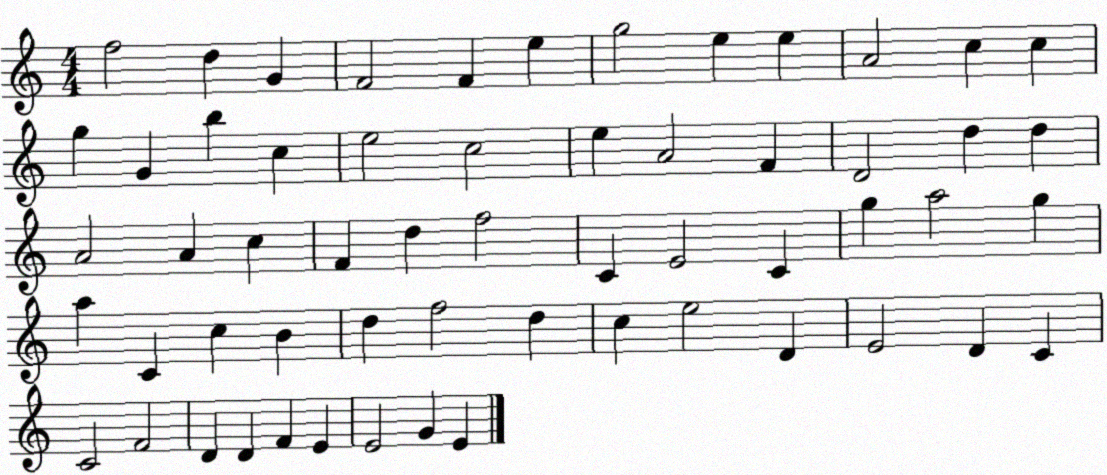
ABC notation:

X:1
T:
M:4/4
L:1/8
K:C
f4 d2 G2 | F4 F2 e2 | g4 e2 e2 | A4 c2 c2 |
g2 G2 b2 c2 | e4 c4 | e2 A4 F2 | D4 d2 d2 |
A4 A2 c2 | F2 d2 f4 | C2 E4 C2 | g2 a4 g2 |
a2 C2 c2 B2 | d2 f4 d2 | c2 e4 D2 | E4 D2 C2 |
C4 F4 | D2 D2 F2 E2 | E4 G2 E2 |]